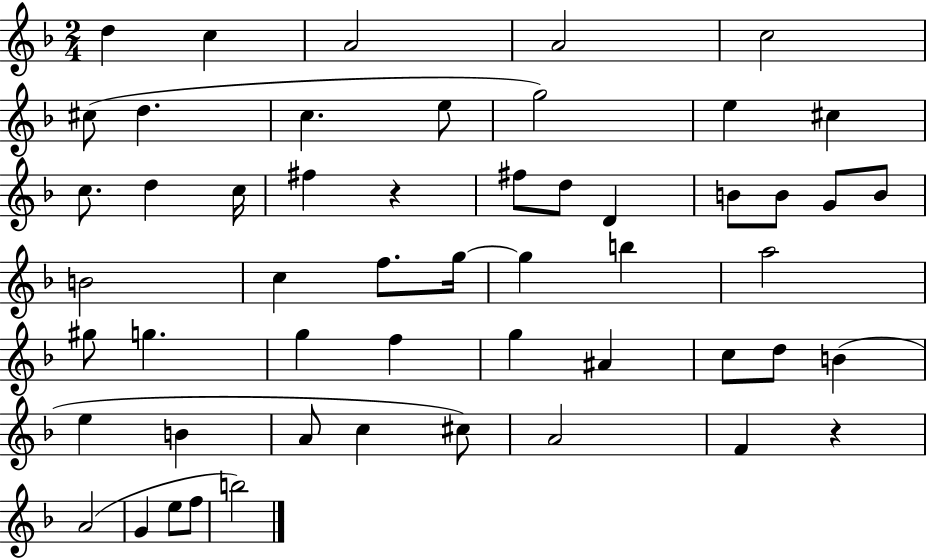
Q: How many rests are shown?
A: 2